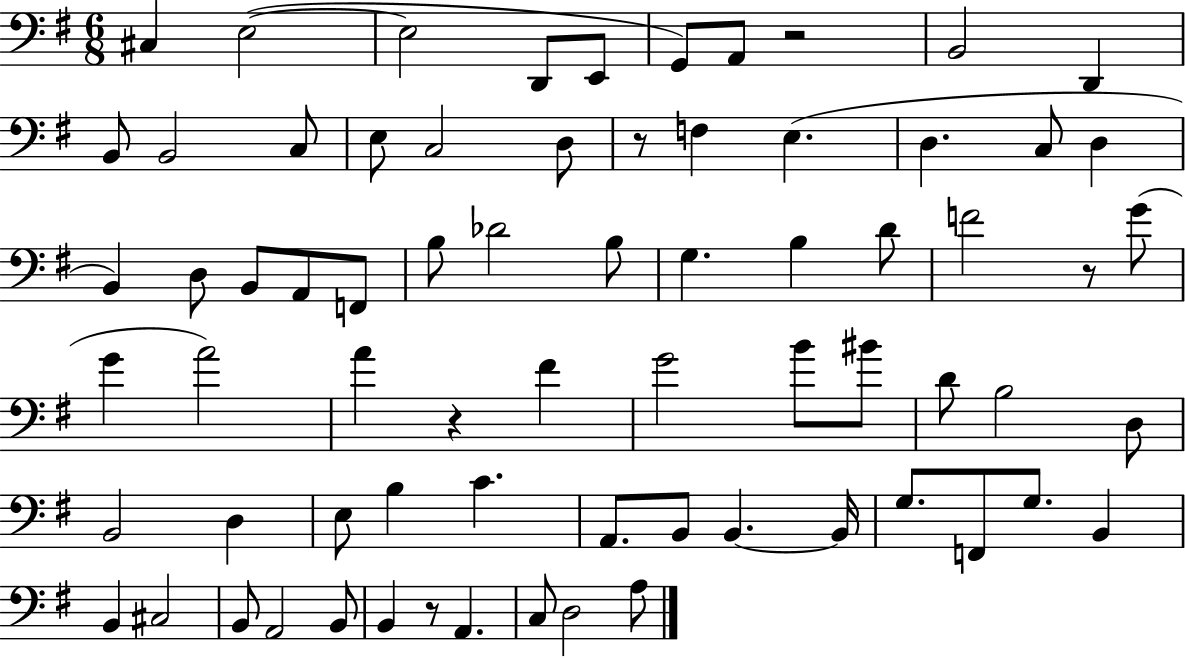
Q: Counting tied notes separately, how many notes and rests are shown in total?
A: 71